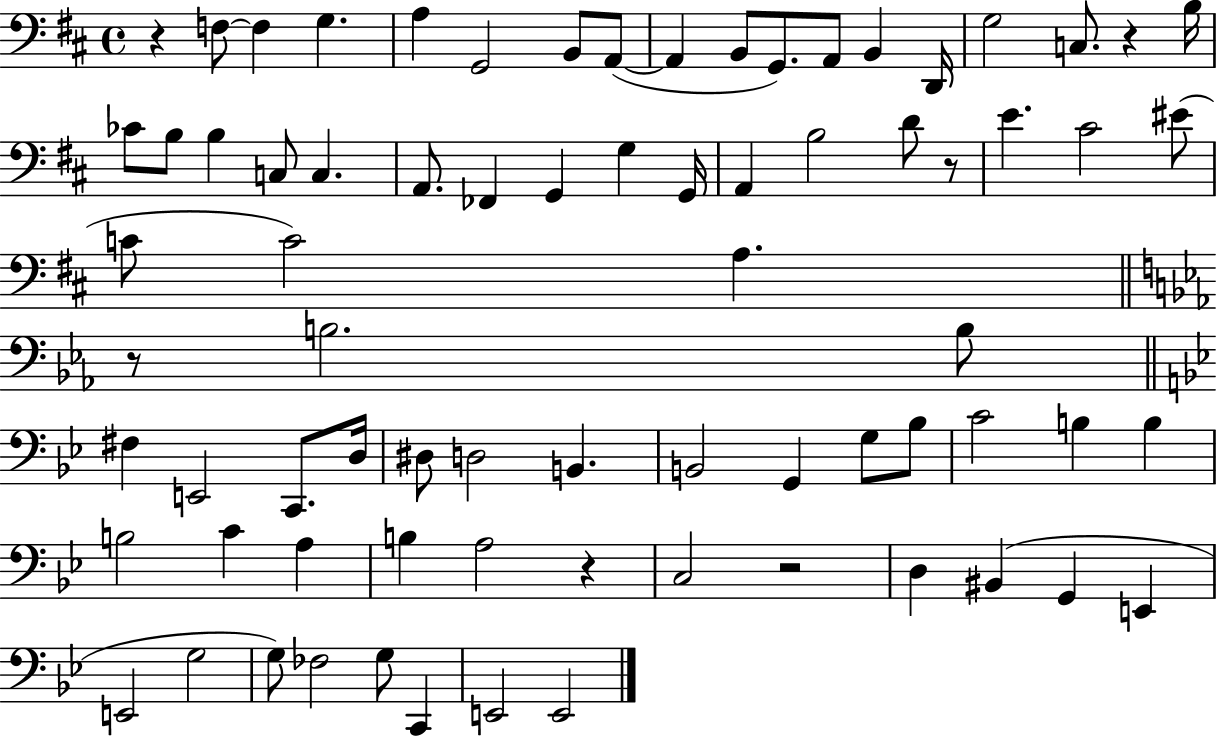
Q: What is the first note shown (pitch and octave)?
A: F3